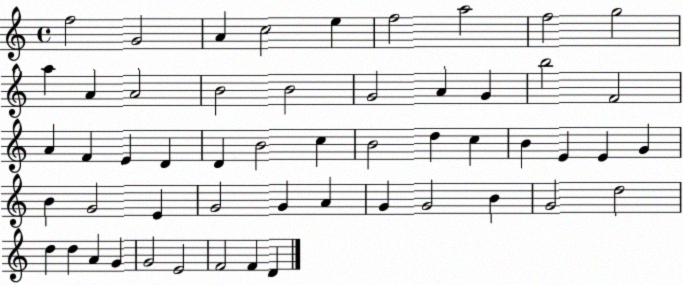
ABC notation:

X:1
T:
M:C
L:1/8
K:C
f4 G4 | A2 c4 e2 | f4 a4 | f4 g4 |
a2 A2 A4 | B4 B4 | G4 A2 G2 | b4 F4 |
A2 F2 E2 D2 | D2 B4 c2 | B4 d2 c2 | B2 E2 E2 G2 |
B2 G4 E2 | G4 G2 A2 | G2 G4 B2 | G4 d4 |
d2 d2 A2 G2 | G4 E4 | F4 F2 D2 |]